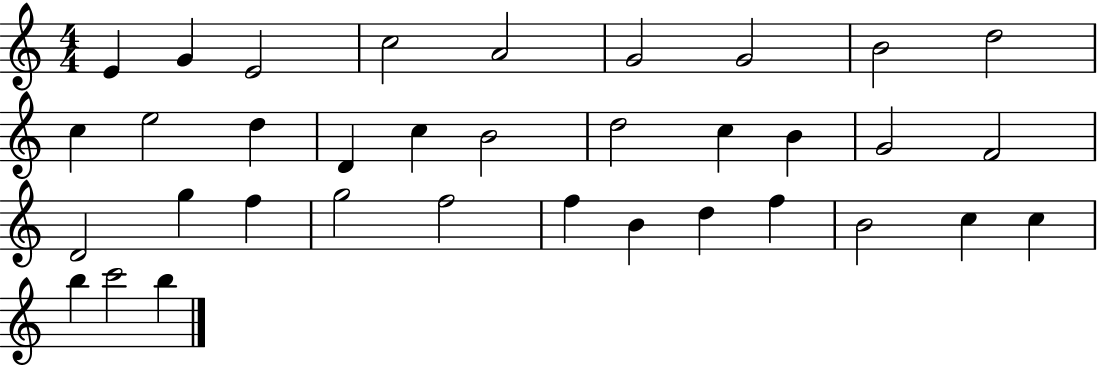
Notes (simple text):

E4/q G4/q E4/h C5/h A4/h G4/h G4/h B4/h D5/h C5/q E5/h D5/q D4/q C5/q B4/h D5/h C5/q B4/q G4/h F4/h D4/h G5/q F5/q G5/h F5/h F5/q B4/q D5/q F5/q B4/h C5/q C5/q B5/q C6/h B5/q